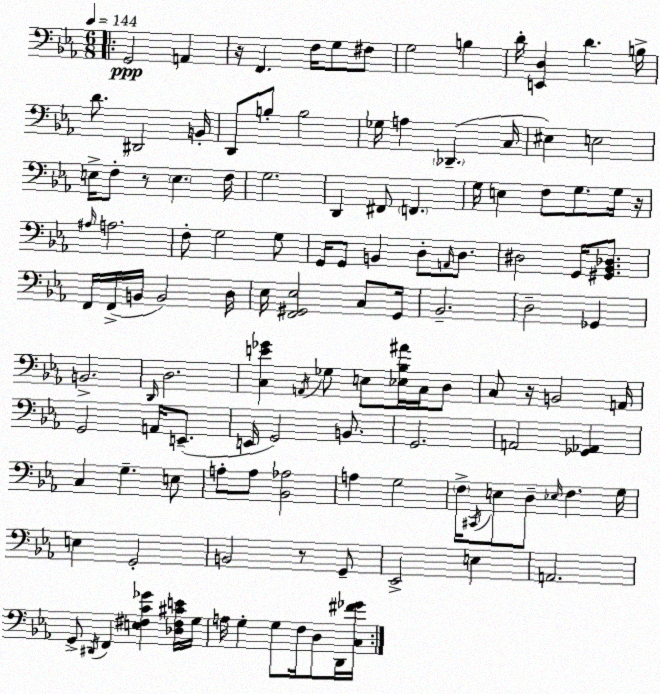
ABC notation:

X:1
T:
M:6/8
L:1/8
Q:1/4=144
K:Eb clef=bass
|: !ppp!G,,4 =A,,2 | z/2 F,,3 F,/2 G, ^F, | G,4 =B,2 | .D/2 [=E,,D,]2 D3 !accent!=B,/2 |
D3/2 ^D,,4 .=B,,/2 | D,, .=B, =B,4 | _G,/2 =A,2 (!tenuto!_D,,3 C,/2 | ^E,2) =E,4 |
!accent!=E,/2 .F, z =E,3 F,/2 | G,6 | D,,2 ^F,, =F,,3 | G,/2 =E,2 F, G,3/2 G,/2 z/2 |
{^A,/2} =A,6 | .F, G,4 G, | G,,/2 G,, =B,,2 .D, {=A,,/2} D,3/2 | ^D,4 G,,/2 [^G,,B,,_D,]3/2 |
F,,/2 (!accent!F,,/2 =B,,/2 =B,,4) D,/2 | E,/2 [F,,^G,,E,]4 C, ^G,,/2 | !tenuto!B,,6 | !tenuto!D,4 _G,,2 |
!accent!=B,,6 | {D,,/2} D,6 | [C,=E_G]2 {/=A,,/2} _G, =E, [_E,B,^A]/2 C,/2 D, | C, z/2 =B,,4 =A,,/2 |
G,,4 =A,,/2 (!tenuto!=E,,3/2 | =E,,/2 G,,4) =B,,3/2 | G,,6 | =A,,4 [_G,,_A,,]2 |
C,2 !tenuto!G,3 =E, | .=A, =A, [B,,_A,]4 | =A,2 G,4 | !accent!F,/2 {/^C,,/2} =E, !tenuto!D, {_E,/2} F,3 G,/2 |
=E,2 .G,,4 | =B,,4 z !tenuto!G,, | !accent!E,,4 =E,2 | =A,,6 |
!accent!G,, {/^D,,/2} F,,2 [=E,^F,C_G]2 [_D,^F,^C=E]/2 =G,/2 | =A,/2 .G,2 G, F,/2 D, D,,/2 [C,^F_G]/2 :|